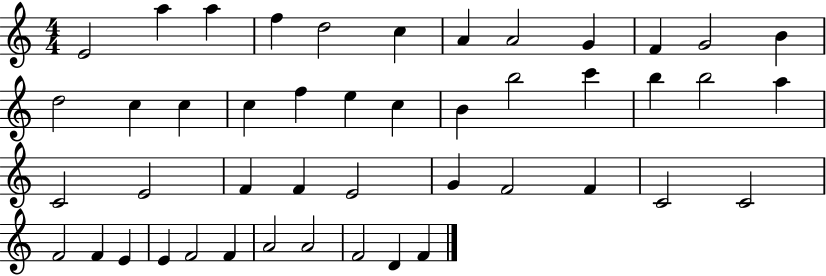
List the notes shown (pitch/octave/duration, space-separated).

E4/h A5/q A5/q F5/q D5/h C5/q A4/q A4/h G4/q F4/q G4/h B4/q D5/h C5/q C5/q C5/q F5/q E5/q C5/q B4/q B5/h C6/q B5/q B5/h A5/q C4/h E4/h F4/q F4/q E4/h G4/q F4/h F4/q C4/h C4/h F4/h F4/q E4/q E4/q F4/h F4/q A4/h A4/h F4/h D4/q F4/q